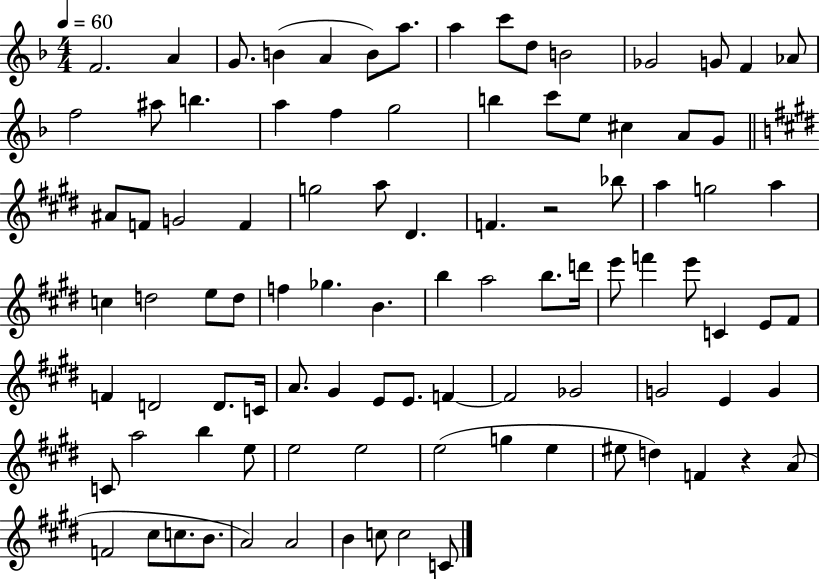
F4/h. A4/q G4/e. B4/q A4/q B4/e A5/e. A5/q C6/e D5/e B4/h Gb4/h G4/e F4/q Ab4/e F5/h A#5/e B5/q. A5/q F5/q G5/h B5/q C6/e E5/e C#5/q A4/e G4/e A#4/e F4/e G4/h F4/q G5/h A5/e D#4/q. F4/q. R/h Bb5/e A5/q G5/h A5/q C5/q D5/h E5/e D5/e F5/q Gb5/q. B4/q. B5/q A5/h B5/e. D6/s E6/e F6/q E6/e C4/q E4/e F#4/e F4/q D4/h D4/e. C4/s A4/e. G#4/q E4/e E4/e. F4/q F4/h Gb4/h G4/h E4/q G4/q C4/e A5/h B5/q E5/e E5/h E5/h E5/h G5/q E5/q E#5/e D5/q F4/q R/q A4/e F4/h C#5/e C5/e. B4/e. A4/h A4/h B4/q C5/e C5/h C4/e